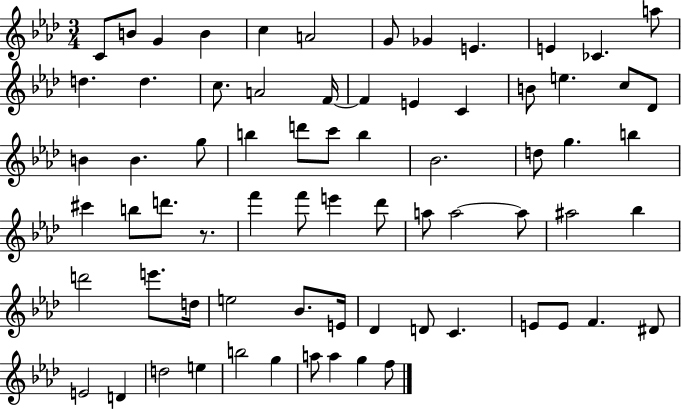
X:1
T:
M:3/4
L:1/8
K:Ab
C =B G2 =B2 | c2 =A4 | G _G2 =E3 | =E2 _C3 =a |
=d3 =d3 | c3/2 =A4 F/2- | F2 =E2 C2 | =B =e3 c D |
=B2 =B3 g | =b2 =d' c' =b2 | B6 | =d g3 =b2 |
^c'2 =b =d'3/2 z3/2 | f'2 f' =e'2 d' | =a =a4- =a | ^a4 b2 |
=d'4 =e'3/2 =d/2 | =e4 B3/2 =E/2 | D2 =D C3 | =E =E F3 ^D |
=E4 =D2 | =d4 =e2 | =b4 g2 | =a =a2 g2 f |]